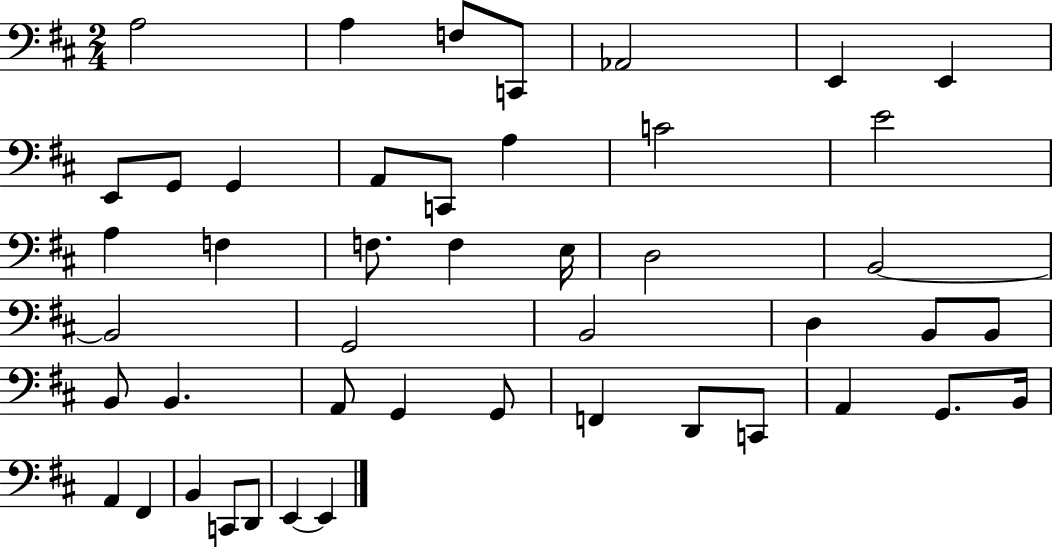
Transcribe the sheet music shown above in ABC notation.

X:1
T:
M:2/4
L:1/8
K:D clef=bass
A,4 | A,2 =F, =C,, | _A,,4 | E,,2 E,,2 |
E,, G,, G,,2 | A,, =C,, A,2 | =C4 | E4 |
A,2 =F,2 | =F,3/2 =F,2 E,/2 | D,4 | B,,4- |
B,,4 | G,,4 | B,,4 | D,2 B,, B,, |
B,, B,,3 | A,, G,,2 G,, | =F,,2 D,, =C,, | A,,2 G,,3/2 B,,/2 |
A,,2 F,,2 | B,,2 =C,, D,, | E,,2- E,,2 |]